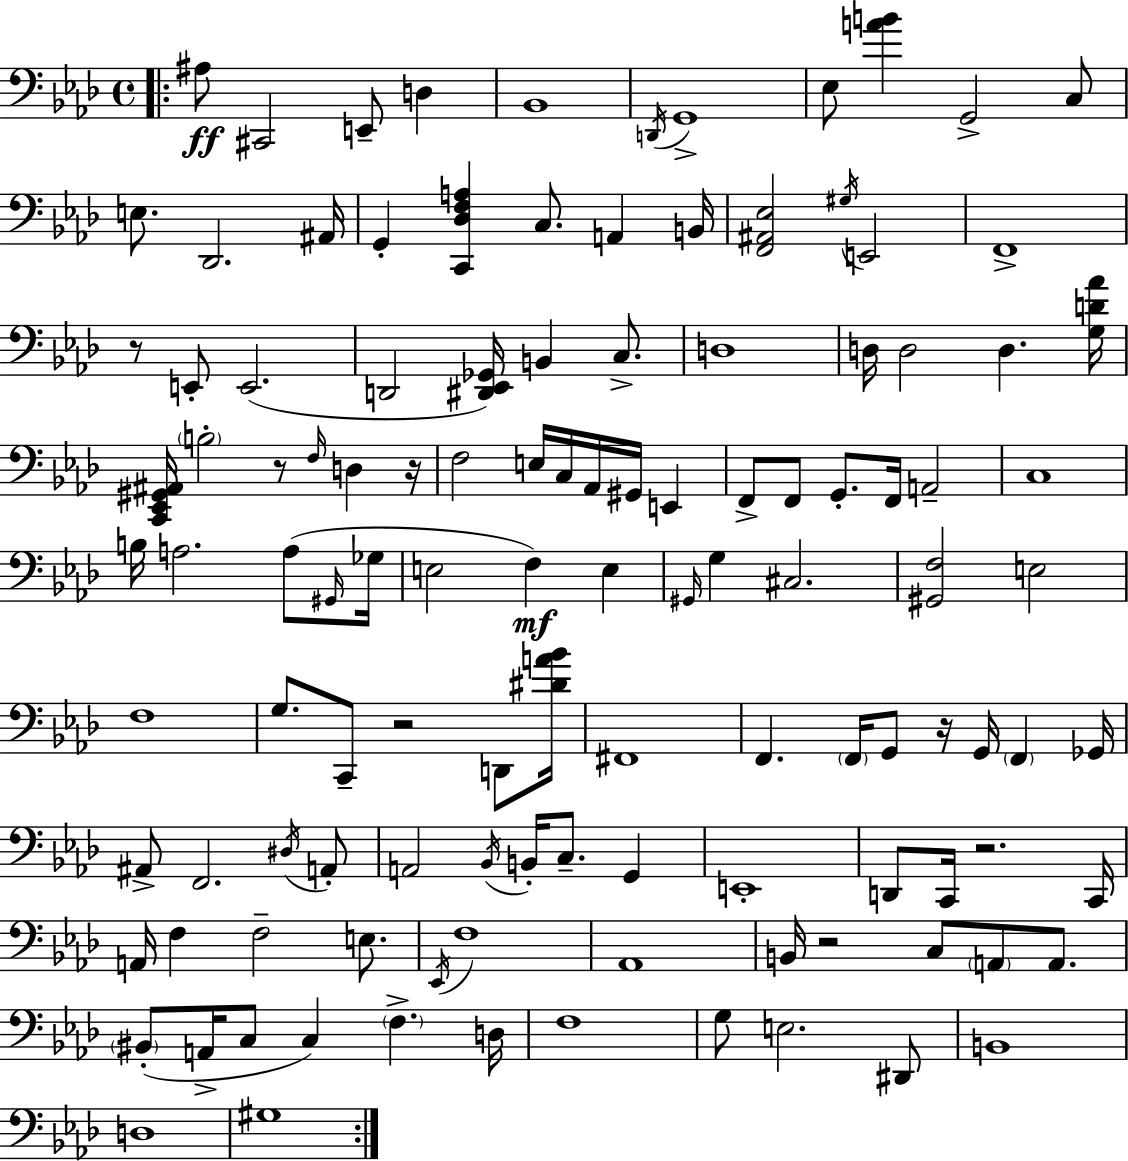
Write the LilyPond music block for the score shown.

{
  \clef bass
  \time 4/4
  \defaultTimeSignature
  \key aes \major
  \repeat volta 2 { \bar ".|:" ais8\ff cis,2 e,8-- d4 | bes,1 | \acciaccatura { d,16 } g,1-> | ees8 <a' b'>4 g,2-> c8 | \break e8. des,2. ais,16 | g,4-. <c, des f a>4 c8. a,4 b,16 | <f, ais, ees>2 \acciaccatura { gis16 } e,2 | f,1-> | \break r8 e,8-. e,2.( | d,2 <dis, ees, ges,>16) b,4 c8.-> | d1 | d16 d2 d4. <g d' aes'>16 | \break <c, ees, gis, ais,>16 \parenthesize b2-. r8 \grace { f16 } d4 r16 | f2 e16 c16 aes,16 gis,16 e,4 | f,8-> f,8 g,8.-. f,16 a,2-- | c1 | \break b16 a2. a8( \grace { gis,16 } ges16 | e2 f4\mf) e4 | \grace { gis,16 } g4 cis2. | <gis, f>2 e2 | \break f1 | g8. c,8-- r2 d,8 <dis' a' bes'>16 | fis,1 | f,4. \parenthesize f,16 g,8 r16 g,16 \parenthesize f,4 ges,16 | \break ais,8-> f,2. \acciaccatura { dis16 } a,8-. | a,2 \acciaccatura { bes,16 } b,16-. c8.-- g,4 | e,1-. | d,8 c,16 r2. c,16 | \break a,16 f4 f2-- e8. | \acciaccatura { ees,16 } f1 | aes,1 | b,16 r2 c8 \parenthesize a,8 a,8. | \break \parenthesize bis,8-.( a,16-> c8 c4) \parenthesize f4.-> d16 | f1 | g8 e2. dis,8 | b,1 | \break d1 | gis1 | }
}